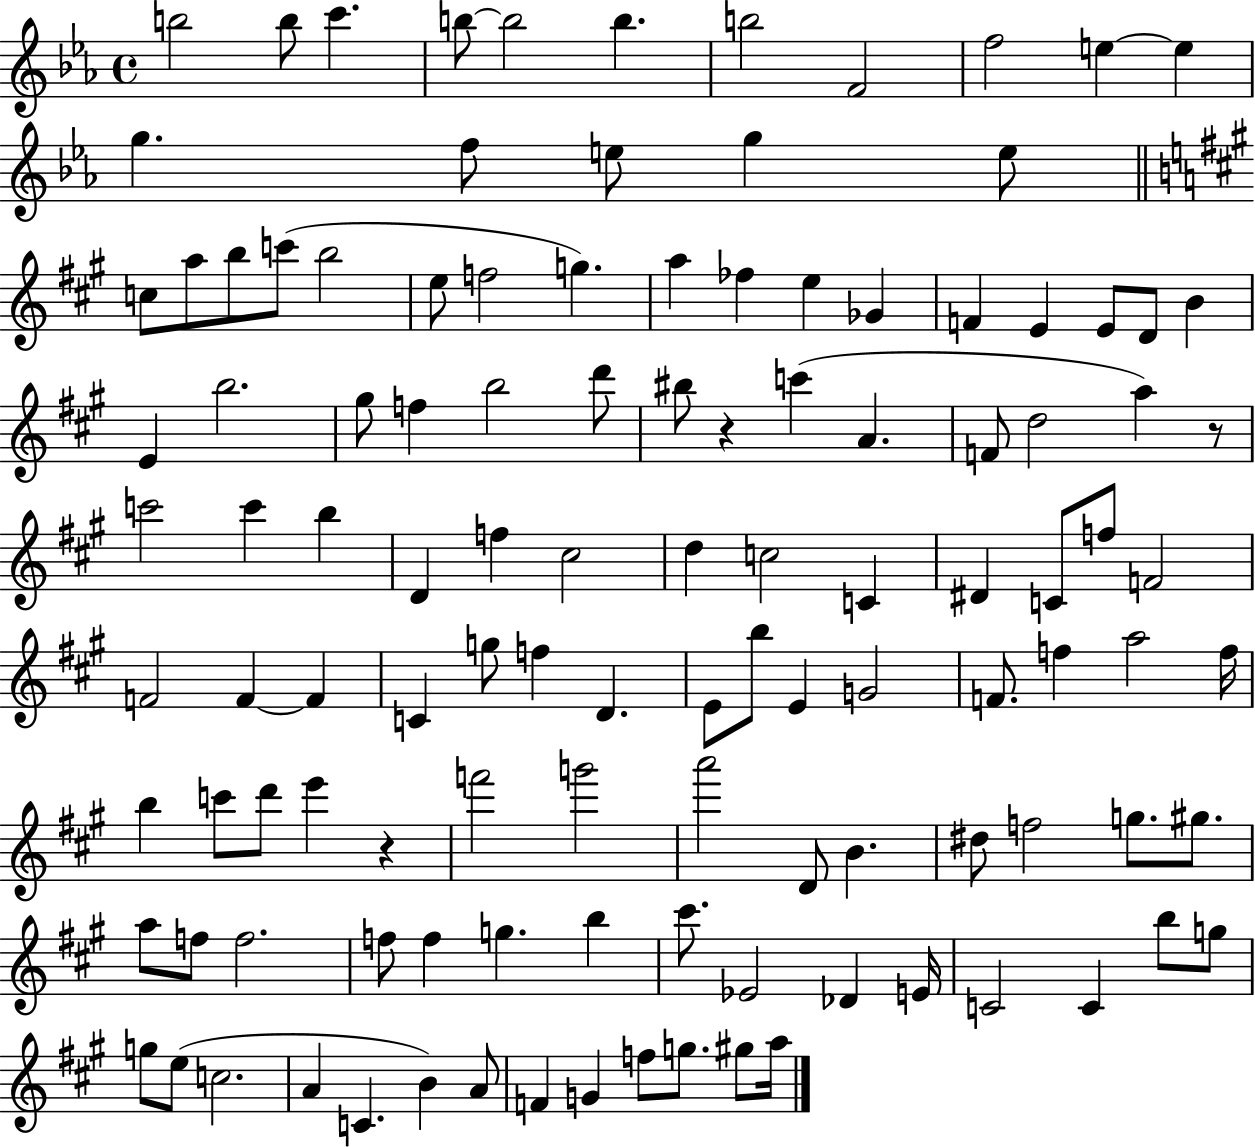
B5/h B5/e C6/q. B5/e B5/h B5/q. B5/h F4/h F5/h E5/q E5/q G5/q. F5/e E5/e G5/q E5/e C5/e A5/e B5/e C6/e B5/h E5/e F5/h G5/q. A5/q Fb5/q E5/q Gb4/q F4/q E4/q E4/e D4/e B4/q E4/q B5/h. G#5/e F5/q B5/h D6/e B#5/e R/q C6/q A4/q. F4/e D5/h A5/q R/e C6/h C6/q B5/q D4/q F5/q C#5/h D5/q C5/h C4/q D#4/q C4/e F5/e F4/h F4/h F4/q F4/q C4/q G5/e F5/q D4/q. E4/e B5/e E4/q G4/h F4/e. F5/q A5/h F5/s B5/q C6/e D6/e E6/q R/q F6/h G6/h A6/h D4/e B4/q. D#5/e F5/h G5/e. G#5/e. A5/e F5/e F5/h. F5/e F5/q G5/q. B5/q C#6/e. Eb4/h Db4/q E4/s C4/h C4/q B5/e G5/e G5/e E5/e C5/h. A4/q C4/q. B4/q A4/e F4/q G4/q F5/e G5/e. G#5/e A5/s